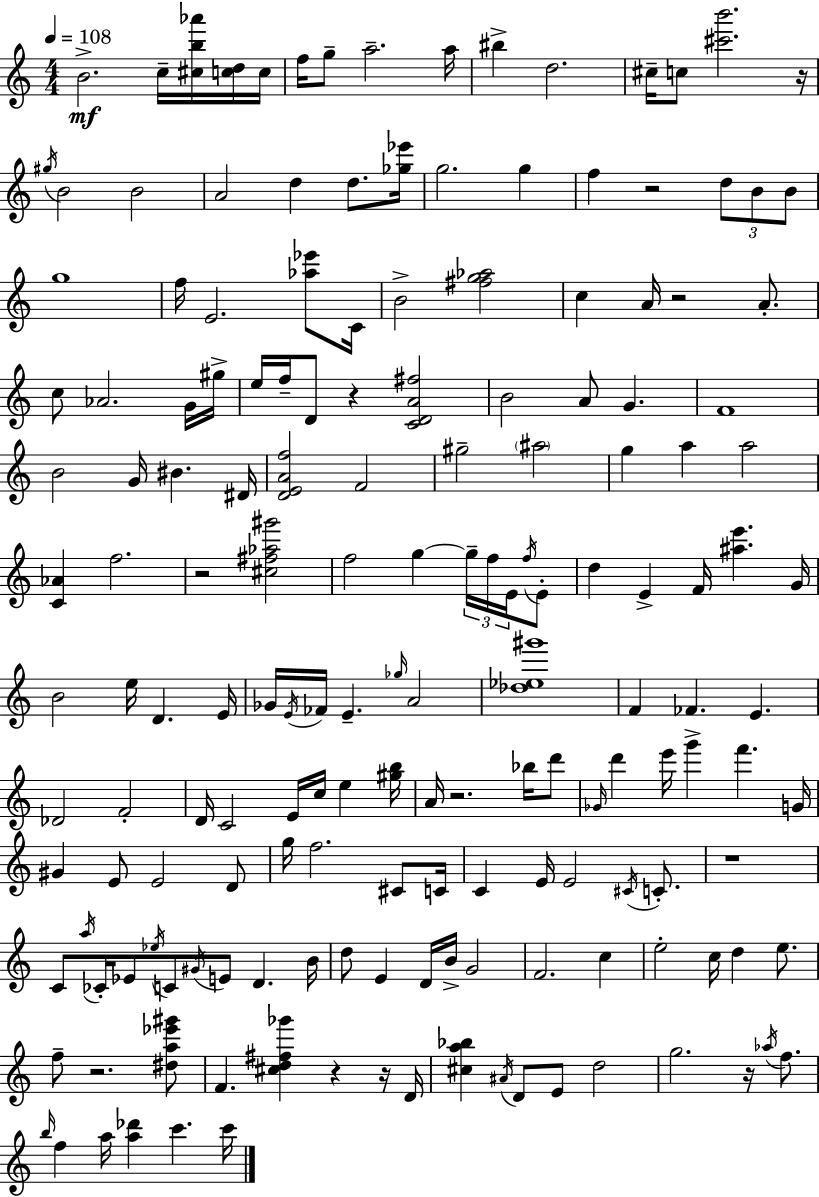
X:1
T:
M:4/4
L:1/8
Q:1/4=108
K:C
!mf!!accent!B6 !tenuto!c/2 [^cb_a']/2 [=cd]/2 =c/2 | f/2 !tenuto!g !tenuto!a6 a/2 | !accent!^b2 d6 | !tenuto!^c/2 =c [^c'b']6 z/2 |
{/^g/2} B4 B4 | A4 d2 d3/2 [_g_e']/2 | g6 g2 | f2 z4 (3d B B |
g8 | f/2 E6 [_a_e'] C/2 | !accent!B4 [^fg_a]4 | c2 A/2 z4 .A3/2 |
c _A6 G/2 !accent!^g/2 | e/2 !tenuto!f/2 D z2 [CDA^f]4 | B4 A G3 | F8 |
B4 G/2 ^B3 ^D/2 | [DEAf]4 F4 | !tenuto!^g4 ^a4 | g2 a2 a4 |
[C_A]2 f6 | z4 [^c^f_a^g']4 | f4 g2- (3!tenuto!g/2 f/2 E/2 {/f/2} .E | d2 !accent!E2 F/2 [^ae']3 G/2 |
B4 e/2 D3 E/2 | _G/2 {/E/2} _F/2 !tenuto!E3 {_g/2} A4 | [_d_e^g']8 | F2 _F3 E3 |
_D4 .F4 | D/2 C4 E/2 c/2 e2 [^gb]/2 | A/2 z6 _b/2 d' | {_G/2} d'2 e'/2 !accent!=g'2 f'3 =G/2 |
^G2 E E4 D | g/2 f6 ^C =C/2 | C2 E/2 E4 {/^C/2} .=C3/2 | z8 |
C {/a/2} ._C/2 _E {/_e/2} =C {/^G/2} =E D3 B/2 | d E2 D/2 !accent!B/2 G4 | F6 c2 | .e4 c/2 d2 e3/2 |
!tenuto!f z6 [^da_e'^g'] | F3 [^cd^f_g']2 z2 z/2 D/2 | [^ca_b]2 {/^A/2} D E d4 | g6 z/2 {/_a/2} f3/2 |
{b/2} f2 a/2 [a_d']2 c'3 c'/2 |]